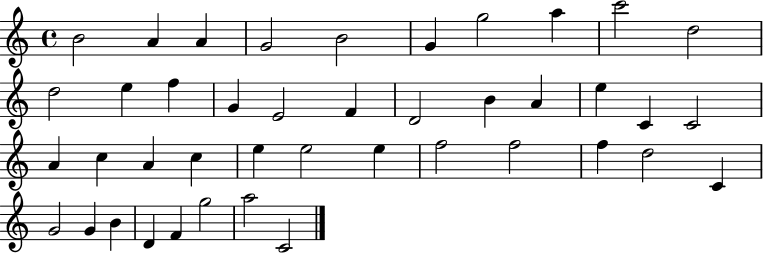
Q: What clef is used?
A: treble